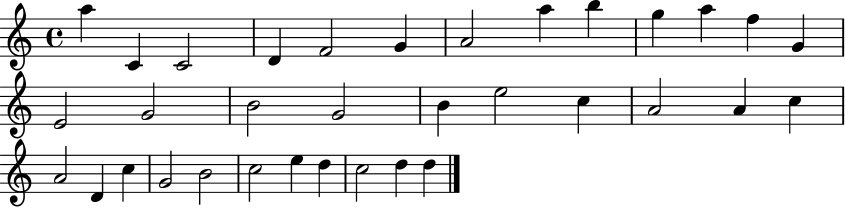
A5/q C4/q C4/h D4/q F4/h G4/q A4/h A5/q B5/q G5/q A5/q F5/q G4/q E4/h G4/h B4/h G4/h B4/q E5/h C5/q A4/h A4/q C5/q A4/h D4/q C5/q G4/h B4/h C5/h E5/q D5/q C5/h D5/q D5/q